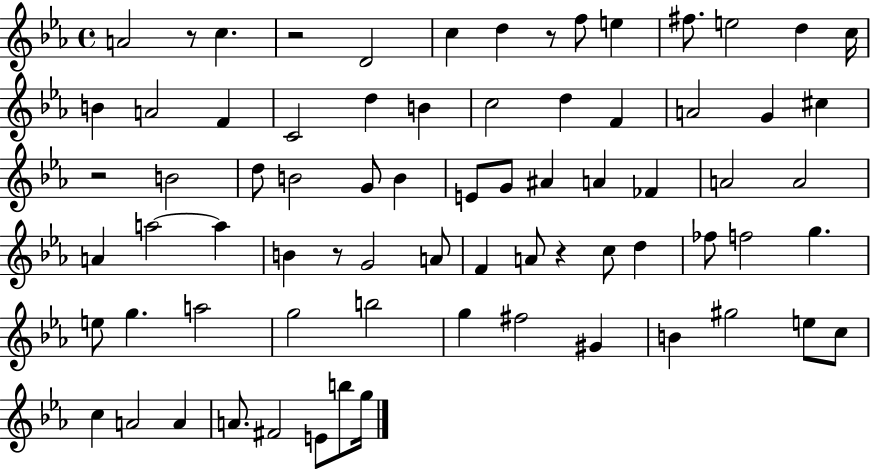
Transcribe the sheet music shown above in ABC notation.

X:1
T:
M:C
L:1/8
K:Eb
=A4 z c3 | z4 D4 | c2 d2 z f =e2 | ^f3/2 =e4 d2 c/2 |
=B2 =A4 F2 | C4 d2 =B2 | c4 d2 F2 | =A4 G2 ^c2 |
z4 =B4 | d =B4 G =B2 | =E G ^A2 =A2 _F2 | =A4 =A4 |
=A2 =a4- =a2 | =B2 z G4 =A | F2 =A z2 c d2 | _f =f4 g3 |
=e g3 =a4 | g4 =b4 | g2 ^f4 ^G2 | =B2 ^g4 =e c |
c2 =A4 =A2 | =A3/2 ^F4 =E =b g/2 |]